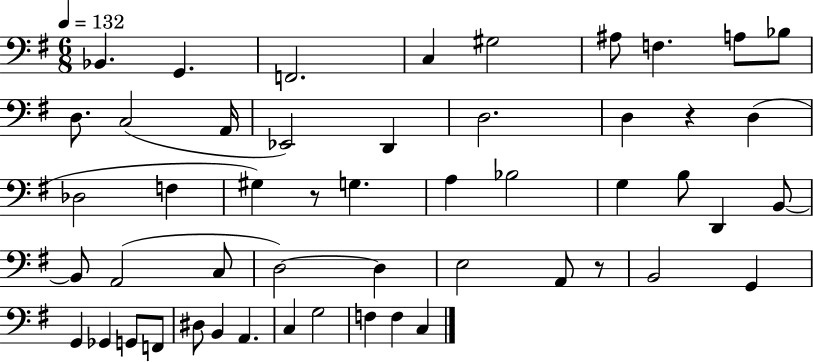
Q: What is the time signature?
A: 6/8